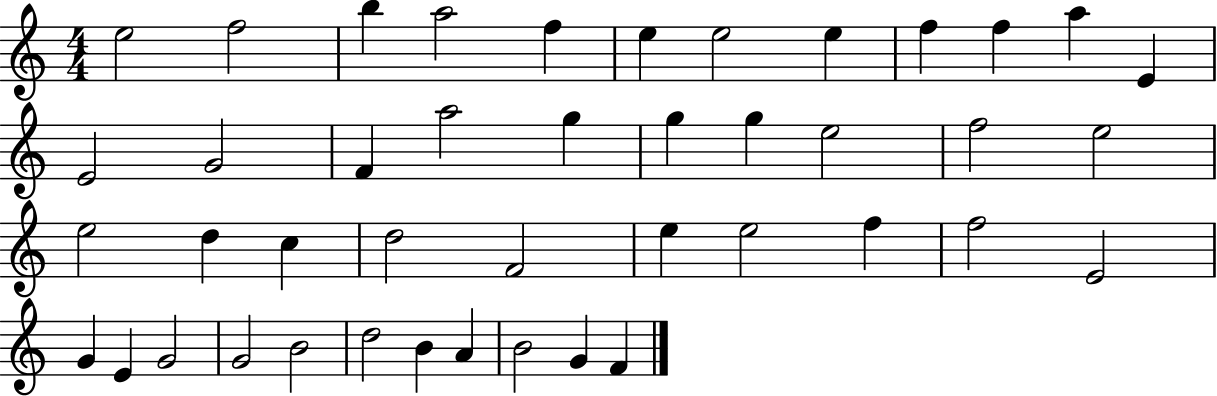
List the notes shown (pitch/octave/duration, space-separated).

E5/h F5/h B5/q A5/h F5/q E5/q E5/h E5/q F5/q F5/q A5/q E4/q E4/h G4/h F4/q A5/h G5/q G5/q G5/q E5/h F5/h E5/h E5/h D5/q C5/q D5/h F4/h E5/q E5/h F5/q F5/h E4/h G4/q E4/q G4/h G4/h B4/h D5/h B4/q A4/q B4/h G4/q F4/q